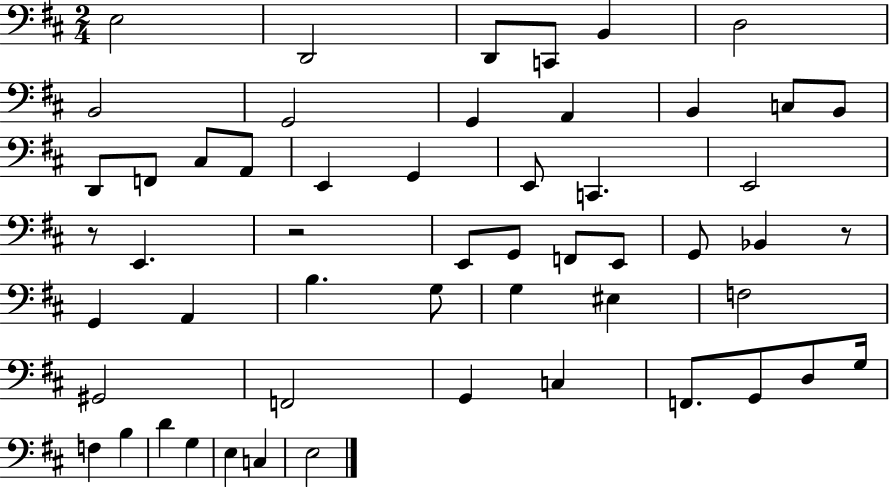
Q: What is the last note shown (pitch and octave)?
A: E3